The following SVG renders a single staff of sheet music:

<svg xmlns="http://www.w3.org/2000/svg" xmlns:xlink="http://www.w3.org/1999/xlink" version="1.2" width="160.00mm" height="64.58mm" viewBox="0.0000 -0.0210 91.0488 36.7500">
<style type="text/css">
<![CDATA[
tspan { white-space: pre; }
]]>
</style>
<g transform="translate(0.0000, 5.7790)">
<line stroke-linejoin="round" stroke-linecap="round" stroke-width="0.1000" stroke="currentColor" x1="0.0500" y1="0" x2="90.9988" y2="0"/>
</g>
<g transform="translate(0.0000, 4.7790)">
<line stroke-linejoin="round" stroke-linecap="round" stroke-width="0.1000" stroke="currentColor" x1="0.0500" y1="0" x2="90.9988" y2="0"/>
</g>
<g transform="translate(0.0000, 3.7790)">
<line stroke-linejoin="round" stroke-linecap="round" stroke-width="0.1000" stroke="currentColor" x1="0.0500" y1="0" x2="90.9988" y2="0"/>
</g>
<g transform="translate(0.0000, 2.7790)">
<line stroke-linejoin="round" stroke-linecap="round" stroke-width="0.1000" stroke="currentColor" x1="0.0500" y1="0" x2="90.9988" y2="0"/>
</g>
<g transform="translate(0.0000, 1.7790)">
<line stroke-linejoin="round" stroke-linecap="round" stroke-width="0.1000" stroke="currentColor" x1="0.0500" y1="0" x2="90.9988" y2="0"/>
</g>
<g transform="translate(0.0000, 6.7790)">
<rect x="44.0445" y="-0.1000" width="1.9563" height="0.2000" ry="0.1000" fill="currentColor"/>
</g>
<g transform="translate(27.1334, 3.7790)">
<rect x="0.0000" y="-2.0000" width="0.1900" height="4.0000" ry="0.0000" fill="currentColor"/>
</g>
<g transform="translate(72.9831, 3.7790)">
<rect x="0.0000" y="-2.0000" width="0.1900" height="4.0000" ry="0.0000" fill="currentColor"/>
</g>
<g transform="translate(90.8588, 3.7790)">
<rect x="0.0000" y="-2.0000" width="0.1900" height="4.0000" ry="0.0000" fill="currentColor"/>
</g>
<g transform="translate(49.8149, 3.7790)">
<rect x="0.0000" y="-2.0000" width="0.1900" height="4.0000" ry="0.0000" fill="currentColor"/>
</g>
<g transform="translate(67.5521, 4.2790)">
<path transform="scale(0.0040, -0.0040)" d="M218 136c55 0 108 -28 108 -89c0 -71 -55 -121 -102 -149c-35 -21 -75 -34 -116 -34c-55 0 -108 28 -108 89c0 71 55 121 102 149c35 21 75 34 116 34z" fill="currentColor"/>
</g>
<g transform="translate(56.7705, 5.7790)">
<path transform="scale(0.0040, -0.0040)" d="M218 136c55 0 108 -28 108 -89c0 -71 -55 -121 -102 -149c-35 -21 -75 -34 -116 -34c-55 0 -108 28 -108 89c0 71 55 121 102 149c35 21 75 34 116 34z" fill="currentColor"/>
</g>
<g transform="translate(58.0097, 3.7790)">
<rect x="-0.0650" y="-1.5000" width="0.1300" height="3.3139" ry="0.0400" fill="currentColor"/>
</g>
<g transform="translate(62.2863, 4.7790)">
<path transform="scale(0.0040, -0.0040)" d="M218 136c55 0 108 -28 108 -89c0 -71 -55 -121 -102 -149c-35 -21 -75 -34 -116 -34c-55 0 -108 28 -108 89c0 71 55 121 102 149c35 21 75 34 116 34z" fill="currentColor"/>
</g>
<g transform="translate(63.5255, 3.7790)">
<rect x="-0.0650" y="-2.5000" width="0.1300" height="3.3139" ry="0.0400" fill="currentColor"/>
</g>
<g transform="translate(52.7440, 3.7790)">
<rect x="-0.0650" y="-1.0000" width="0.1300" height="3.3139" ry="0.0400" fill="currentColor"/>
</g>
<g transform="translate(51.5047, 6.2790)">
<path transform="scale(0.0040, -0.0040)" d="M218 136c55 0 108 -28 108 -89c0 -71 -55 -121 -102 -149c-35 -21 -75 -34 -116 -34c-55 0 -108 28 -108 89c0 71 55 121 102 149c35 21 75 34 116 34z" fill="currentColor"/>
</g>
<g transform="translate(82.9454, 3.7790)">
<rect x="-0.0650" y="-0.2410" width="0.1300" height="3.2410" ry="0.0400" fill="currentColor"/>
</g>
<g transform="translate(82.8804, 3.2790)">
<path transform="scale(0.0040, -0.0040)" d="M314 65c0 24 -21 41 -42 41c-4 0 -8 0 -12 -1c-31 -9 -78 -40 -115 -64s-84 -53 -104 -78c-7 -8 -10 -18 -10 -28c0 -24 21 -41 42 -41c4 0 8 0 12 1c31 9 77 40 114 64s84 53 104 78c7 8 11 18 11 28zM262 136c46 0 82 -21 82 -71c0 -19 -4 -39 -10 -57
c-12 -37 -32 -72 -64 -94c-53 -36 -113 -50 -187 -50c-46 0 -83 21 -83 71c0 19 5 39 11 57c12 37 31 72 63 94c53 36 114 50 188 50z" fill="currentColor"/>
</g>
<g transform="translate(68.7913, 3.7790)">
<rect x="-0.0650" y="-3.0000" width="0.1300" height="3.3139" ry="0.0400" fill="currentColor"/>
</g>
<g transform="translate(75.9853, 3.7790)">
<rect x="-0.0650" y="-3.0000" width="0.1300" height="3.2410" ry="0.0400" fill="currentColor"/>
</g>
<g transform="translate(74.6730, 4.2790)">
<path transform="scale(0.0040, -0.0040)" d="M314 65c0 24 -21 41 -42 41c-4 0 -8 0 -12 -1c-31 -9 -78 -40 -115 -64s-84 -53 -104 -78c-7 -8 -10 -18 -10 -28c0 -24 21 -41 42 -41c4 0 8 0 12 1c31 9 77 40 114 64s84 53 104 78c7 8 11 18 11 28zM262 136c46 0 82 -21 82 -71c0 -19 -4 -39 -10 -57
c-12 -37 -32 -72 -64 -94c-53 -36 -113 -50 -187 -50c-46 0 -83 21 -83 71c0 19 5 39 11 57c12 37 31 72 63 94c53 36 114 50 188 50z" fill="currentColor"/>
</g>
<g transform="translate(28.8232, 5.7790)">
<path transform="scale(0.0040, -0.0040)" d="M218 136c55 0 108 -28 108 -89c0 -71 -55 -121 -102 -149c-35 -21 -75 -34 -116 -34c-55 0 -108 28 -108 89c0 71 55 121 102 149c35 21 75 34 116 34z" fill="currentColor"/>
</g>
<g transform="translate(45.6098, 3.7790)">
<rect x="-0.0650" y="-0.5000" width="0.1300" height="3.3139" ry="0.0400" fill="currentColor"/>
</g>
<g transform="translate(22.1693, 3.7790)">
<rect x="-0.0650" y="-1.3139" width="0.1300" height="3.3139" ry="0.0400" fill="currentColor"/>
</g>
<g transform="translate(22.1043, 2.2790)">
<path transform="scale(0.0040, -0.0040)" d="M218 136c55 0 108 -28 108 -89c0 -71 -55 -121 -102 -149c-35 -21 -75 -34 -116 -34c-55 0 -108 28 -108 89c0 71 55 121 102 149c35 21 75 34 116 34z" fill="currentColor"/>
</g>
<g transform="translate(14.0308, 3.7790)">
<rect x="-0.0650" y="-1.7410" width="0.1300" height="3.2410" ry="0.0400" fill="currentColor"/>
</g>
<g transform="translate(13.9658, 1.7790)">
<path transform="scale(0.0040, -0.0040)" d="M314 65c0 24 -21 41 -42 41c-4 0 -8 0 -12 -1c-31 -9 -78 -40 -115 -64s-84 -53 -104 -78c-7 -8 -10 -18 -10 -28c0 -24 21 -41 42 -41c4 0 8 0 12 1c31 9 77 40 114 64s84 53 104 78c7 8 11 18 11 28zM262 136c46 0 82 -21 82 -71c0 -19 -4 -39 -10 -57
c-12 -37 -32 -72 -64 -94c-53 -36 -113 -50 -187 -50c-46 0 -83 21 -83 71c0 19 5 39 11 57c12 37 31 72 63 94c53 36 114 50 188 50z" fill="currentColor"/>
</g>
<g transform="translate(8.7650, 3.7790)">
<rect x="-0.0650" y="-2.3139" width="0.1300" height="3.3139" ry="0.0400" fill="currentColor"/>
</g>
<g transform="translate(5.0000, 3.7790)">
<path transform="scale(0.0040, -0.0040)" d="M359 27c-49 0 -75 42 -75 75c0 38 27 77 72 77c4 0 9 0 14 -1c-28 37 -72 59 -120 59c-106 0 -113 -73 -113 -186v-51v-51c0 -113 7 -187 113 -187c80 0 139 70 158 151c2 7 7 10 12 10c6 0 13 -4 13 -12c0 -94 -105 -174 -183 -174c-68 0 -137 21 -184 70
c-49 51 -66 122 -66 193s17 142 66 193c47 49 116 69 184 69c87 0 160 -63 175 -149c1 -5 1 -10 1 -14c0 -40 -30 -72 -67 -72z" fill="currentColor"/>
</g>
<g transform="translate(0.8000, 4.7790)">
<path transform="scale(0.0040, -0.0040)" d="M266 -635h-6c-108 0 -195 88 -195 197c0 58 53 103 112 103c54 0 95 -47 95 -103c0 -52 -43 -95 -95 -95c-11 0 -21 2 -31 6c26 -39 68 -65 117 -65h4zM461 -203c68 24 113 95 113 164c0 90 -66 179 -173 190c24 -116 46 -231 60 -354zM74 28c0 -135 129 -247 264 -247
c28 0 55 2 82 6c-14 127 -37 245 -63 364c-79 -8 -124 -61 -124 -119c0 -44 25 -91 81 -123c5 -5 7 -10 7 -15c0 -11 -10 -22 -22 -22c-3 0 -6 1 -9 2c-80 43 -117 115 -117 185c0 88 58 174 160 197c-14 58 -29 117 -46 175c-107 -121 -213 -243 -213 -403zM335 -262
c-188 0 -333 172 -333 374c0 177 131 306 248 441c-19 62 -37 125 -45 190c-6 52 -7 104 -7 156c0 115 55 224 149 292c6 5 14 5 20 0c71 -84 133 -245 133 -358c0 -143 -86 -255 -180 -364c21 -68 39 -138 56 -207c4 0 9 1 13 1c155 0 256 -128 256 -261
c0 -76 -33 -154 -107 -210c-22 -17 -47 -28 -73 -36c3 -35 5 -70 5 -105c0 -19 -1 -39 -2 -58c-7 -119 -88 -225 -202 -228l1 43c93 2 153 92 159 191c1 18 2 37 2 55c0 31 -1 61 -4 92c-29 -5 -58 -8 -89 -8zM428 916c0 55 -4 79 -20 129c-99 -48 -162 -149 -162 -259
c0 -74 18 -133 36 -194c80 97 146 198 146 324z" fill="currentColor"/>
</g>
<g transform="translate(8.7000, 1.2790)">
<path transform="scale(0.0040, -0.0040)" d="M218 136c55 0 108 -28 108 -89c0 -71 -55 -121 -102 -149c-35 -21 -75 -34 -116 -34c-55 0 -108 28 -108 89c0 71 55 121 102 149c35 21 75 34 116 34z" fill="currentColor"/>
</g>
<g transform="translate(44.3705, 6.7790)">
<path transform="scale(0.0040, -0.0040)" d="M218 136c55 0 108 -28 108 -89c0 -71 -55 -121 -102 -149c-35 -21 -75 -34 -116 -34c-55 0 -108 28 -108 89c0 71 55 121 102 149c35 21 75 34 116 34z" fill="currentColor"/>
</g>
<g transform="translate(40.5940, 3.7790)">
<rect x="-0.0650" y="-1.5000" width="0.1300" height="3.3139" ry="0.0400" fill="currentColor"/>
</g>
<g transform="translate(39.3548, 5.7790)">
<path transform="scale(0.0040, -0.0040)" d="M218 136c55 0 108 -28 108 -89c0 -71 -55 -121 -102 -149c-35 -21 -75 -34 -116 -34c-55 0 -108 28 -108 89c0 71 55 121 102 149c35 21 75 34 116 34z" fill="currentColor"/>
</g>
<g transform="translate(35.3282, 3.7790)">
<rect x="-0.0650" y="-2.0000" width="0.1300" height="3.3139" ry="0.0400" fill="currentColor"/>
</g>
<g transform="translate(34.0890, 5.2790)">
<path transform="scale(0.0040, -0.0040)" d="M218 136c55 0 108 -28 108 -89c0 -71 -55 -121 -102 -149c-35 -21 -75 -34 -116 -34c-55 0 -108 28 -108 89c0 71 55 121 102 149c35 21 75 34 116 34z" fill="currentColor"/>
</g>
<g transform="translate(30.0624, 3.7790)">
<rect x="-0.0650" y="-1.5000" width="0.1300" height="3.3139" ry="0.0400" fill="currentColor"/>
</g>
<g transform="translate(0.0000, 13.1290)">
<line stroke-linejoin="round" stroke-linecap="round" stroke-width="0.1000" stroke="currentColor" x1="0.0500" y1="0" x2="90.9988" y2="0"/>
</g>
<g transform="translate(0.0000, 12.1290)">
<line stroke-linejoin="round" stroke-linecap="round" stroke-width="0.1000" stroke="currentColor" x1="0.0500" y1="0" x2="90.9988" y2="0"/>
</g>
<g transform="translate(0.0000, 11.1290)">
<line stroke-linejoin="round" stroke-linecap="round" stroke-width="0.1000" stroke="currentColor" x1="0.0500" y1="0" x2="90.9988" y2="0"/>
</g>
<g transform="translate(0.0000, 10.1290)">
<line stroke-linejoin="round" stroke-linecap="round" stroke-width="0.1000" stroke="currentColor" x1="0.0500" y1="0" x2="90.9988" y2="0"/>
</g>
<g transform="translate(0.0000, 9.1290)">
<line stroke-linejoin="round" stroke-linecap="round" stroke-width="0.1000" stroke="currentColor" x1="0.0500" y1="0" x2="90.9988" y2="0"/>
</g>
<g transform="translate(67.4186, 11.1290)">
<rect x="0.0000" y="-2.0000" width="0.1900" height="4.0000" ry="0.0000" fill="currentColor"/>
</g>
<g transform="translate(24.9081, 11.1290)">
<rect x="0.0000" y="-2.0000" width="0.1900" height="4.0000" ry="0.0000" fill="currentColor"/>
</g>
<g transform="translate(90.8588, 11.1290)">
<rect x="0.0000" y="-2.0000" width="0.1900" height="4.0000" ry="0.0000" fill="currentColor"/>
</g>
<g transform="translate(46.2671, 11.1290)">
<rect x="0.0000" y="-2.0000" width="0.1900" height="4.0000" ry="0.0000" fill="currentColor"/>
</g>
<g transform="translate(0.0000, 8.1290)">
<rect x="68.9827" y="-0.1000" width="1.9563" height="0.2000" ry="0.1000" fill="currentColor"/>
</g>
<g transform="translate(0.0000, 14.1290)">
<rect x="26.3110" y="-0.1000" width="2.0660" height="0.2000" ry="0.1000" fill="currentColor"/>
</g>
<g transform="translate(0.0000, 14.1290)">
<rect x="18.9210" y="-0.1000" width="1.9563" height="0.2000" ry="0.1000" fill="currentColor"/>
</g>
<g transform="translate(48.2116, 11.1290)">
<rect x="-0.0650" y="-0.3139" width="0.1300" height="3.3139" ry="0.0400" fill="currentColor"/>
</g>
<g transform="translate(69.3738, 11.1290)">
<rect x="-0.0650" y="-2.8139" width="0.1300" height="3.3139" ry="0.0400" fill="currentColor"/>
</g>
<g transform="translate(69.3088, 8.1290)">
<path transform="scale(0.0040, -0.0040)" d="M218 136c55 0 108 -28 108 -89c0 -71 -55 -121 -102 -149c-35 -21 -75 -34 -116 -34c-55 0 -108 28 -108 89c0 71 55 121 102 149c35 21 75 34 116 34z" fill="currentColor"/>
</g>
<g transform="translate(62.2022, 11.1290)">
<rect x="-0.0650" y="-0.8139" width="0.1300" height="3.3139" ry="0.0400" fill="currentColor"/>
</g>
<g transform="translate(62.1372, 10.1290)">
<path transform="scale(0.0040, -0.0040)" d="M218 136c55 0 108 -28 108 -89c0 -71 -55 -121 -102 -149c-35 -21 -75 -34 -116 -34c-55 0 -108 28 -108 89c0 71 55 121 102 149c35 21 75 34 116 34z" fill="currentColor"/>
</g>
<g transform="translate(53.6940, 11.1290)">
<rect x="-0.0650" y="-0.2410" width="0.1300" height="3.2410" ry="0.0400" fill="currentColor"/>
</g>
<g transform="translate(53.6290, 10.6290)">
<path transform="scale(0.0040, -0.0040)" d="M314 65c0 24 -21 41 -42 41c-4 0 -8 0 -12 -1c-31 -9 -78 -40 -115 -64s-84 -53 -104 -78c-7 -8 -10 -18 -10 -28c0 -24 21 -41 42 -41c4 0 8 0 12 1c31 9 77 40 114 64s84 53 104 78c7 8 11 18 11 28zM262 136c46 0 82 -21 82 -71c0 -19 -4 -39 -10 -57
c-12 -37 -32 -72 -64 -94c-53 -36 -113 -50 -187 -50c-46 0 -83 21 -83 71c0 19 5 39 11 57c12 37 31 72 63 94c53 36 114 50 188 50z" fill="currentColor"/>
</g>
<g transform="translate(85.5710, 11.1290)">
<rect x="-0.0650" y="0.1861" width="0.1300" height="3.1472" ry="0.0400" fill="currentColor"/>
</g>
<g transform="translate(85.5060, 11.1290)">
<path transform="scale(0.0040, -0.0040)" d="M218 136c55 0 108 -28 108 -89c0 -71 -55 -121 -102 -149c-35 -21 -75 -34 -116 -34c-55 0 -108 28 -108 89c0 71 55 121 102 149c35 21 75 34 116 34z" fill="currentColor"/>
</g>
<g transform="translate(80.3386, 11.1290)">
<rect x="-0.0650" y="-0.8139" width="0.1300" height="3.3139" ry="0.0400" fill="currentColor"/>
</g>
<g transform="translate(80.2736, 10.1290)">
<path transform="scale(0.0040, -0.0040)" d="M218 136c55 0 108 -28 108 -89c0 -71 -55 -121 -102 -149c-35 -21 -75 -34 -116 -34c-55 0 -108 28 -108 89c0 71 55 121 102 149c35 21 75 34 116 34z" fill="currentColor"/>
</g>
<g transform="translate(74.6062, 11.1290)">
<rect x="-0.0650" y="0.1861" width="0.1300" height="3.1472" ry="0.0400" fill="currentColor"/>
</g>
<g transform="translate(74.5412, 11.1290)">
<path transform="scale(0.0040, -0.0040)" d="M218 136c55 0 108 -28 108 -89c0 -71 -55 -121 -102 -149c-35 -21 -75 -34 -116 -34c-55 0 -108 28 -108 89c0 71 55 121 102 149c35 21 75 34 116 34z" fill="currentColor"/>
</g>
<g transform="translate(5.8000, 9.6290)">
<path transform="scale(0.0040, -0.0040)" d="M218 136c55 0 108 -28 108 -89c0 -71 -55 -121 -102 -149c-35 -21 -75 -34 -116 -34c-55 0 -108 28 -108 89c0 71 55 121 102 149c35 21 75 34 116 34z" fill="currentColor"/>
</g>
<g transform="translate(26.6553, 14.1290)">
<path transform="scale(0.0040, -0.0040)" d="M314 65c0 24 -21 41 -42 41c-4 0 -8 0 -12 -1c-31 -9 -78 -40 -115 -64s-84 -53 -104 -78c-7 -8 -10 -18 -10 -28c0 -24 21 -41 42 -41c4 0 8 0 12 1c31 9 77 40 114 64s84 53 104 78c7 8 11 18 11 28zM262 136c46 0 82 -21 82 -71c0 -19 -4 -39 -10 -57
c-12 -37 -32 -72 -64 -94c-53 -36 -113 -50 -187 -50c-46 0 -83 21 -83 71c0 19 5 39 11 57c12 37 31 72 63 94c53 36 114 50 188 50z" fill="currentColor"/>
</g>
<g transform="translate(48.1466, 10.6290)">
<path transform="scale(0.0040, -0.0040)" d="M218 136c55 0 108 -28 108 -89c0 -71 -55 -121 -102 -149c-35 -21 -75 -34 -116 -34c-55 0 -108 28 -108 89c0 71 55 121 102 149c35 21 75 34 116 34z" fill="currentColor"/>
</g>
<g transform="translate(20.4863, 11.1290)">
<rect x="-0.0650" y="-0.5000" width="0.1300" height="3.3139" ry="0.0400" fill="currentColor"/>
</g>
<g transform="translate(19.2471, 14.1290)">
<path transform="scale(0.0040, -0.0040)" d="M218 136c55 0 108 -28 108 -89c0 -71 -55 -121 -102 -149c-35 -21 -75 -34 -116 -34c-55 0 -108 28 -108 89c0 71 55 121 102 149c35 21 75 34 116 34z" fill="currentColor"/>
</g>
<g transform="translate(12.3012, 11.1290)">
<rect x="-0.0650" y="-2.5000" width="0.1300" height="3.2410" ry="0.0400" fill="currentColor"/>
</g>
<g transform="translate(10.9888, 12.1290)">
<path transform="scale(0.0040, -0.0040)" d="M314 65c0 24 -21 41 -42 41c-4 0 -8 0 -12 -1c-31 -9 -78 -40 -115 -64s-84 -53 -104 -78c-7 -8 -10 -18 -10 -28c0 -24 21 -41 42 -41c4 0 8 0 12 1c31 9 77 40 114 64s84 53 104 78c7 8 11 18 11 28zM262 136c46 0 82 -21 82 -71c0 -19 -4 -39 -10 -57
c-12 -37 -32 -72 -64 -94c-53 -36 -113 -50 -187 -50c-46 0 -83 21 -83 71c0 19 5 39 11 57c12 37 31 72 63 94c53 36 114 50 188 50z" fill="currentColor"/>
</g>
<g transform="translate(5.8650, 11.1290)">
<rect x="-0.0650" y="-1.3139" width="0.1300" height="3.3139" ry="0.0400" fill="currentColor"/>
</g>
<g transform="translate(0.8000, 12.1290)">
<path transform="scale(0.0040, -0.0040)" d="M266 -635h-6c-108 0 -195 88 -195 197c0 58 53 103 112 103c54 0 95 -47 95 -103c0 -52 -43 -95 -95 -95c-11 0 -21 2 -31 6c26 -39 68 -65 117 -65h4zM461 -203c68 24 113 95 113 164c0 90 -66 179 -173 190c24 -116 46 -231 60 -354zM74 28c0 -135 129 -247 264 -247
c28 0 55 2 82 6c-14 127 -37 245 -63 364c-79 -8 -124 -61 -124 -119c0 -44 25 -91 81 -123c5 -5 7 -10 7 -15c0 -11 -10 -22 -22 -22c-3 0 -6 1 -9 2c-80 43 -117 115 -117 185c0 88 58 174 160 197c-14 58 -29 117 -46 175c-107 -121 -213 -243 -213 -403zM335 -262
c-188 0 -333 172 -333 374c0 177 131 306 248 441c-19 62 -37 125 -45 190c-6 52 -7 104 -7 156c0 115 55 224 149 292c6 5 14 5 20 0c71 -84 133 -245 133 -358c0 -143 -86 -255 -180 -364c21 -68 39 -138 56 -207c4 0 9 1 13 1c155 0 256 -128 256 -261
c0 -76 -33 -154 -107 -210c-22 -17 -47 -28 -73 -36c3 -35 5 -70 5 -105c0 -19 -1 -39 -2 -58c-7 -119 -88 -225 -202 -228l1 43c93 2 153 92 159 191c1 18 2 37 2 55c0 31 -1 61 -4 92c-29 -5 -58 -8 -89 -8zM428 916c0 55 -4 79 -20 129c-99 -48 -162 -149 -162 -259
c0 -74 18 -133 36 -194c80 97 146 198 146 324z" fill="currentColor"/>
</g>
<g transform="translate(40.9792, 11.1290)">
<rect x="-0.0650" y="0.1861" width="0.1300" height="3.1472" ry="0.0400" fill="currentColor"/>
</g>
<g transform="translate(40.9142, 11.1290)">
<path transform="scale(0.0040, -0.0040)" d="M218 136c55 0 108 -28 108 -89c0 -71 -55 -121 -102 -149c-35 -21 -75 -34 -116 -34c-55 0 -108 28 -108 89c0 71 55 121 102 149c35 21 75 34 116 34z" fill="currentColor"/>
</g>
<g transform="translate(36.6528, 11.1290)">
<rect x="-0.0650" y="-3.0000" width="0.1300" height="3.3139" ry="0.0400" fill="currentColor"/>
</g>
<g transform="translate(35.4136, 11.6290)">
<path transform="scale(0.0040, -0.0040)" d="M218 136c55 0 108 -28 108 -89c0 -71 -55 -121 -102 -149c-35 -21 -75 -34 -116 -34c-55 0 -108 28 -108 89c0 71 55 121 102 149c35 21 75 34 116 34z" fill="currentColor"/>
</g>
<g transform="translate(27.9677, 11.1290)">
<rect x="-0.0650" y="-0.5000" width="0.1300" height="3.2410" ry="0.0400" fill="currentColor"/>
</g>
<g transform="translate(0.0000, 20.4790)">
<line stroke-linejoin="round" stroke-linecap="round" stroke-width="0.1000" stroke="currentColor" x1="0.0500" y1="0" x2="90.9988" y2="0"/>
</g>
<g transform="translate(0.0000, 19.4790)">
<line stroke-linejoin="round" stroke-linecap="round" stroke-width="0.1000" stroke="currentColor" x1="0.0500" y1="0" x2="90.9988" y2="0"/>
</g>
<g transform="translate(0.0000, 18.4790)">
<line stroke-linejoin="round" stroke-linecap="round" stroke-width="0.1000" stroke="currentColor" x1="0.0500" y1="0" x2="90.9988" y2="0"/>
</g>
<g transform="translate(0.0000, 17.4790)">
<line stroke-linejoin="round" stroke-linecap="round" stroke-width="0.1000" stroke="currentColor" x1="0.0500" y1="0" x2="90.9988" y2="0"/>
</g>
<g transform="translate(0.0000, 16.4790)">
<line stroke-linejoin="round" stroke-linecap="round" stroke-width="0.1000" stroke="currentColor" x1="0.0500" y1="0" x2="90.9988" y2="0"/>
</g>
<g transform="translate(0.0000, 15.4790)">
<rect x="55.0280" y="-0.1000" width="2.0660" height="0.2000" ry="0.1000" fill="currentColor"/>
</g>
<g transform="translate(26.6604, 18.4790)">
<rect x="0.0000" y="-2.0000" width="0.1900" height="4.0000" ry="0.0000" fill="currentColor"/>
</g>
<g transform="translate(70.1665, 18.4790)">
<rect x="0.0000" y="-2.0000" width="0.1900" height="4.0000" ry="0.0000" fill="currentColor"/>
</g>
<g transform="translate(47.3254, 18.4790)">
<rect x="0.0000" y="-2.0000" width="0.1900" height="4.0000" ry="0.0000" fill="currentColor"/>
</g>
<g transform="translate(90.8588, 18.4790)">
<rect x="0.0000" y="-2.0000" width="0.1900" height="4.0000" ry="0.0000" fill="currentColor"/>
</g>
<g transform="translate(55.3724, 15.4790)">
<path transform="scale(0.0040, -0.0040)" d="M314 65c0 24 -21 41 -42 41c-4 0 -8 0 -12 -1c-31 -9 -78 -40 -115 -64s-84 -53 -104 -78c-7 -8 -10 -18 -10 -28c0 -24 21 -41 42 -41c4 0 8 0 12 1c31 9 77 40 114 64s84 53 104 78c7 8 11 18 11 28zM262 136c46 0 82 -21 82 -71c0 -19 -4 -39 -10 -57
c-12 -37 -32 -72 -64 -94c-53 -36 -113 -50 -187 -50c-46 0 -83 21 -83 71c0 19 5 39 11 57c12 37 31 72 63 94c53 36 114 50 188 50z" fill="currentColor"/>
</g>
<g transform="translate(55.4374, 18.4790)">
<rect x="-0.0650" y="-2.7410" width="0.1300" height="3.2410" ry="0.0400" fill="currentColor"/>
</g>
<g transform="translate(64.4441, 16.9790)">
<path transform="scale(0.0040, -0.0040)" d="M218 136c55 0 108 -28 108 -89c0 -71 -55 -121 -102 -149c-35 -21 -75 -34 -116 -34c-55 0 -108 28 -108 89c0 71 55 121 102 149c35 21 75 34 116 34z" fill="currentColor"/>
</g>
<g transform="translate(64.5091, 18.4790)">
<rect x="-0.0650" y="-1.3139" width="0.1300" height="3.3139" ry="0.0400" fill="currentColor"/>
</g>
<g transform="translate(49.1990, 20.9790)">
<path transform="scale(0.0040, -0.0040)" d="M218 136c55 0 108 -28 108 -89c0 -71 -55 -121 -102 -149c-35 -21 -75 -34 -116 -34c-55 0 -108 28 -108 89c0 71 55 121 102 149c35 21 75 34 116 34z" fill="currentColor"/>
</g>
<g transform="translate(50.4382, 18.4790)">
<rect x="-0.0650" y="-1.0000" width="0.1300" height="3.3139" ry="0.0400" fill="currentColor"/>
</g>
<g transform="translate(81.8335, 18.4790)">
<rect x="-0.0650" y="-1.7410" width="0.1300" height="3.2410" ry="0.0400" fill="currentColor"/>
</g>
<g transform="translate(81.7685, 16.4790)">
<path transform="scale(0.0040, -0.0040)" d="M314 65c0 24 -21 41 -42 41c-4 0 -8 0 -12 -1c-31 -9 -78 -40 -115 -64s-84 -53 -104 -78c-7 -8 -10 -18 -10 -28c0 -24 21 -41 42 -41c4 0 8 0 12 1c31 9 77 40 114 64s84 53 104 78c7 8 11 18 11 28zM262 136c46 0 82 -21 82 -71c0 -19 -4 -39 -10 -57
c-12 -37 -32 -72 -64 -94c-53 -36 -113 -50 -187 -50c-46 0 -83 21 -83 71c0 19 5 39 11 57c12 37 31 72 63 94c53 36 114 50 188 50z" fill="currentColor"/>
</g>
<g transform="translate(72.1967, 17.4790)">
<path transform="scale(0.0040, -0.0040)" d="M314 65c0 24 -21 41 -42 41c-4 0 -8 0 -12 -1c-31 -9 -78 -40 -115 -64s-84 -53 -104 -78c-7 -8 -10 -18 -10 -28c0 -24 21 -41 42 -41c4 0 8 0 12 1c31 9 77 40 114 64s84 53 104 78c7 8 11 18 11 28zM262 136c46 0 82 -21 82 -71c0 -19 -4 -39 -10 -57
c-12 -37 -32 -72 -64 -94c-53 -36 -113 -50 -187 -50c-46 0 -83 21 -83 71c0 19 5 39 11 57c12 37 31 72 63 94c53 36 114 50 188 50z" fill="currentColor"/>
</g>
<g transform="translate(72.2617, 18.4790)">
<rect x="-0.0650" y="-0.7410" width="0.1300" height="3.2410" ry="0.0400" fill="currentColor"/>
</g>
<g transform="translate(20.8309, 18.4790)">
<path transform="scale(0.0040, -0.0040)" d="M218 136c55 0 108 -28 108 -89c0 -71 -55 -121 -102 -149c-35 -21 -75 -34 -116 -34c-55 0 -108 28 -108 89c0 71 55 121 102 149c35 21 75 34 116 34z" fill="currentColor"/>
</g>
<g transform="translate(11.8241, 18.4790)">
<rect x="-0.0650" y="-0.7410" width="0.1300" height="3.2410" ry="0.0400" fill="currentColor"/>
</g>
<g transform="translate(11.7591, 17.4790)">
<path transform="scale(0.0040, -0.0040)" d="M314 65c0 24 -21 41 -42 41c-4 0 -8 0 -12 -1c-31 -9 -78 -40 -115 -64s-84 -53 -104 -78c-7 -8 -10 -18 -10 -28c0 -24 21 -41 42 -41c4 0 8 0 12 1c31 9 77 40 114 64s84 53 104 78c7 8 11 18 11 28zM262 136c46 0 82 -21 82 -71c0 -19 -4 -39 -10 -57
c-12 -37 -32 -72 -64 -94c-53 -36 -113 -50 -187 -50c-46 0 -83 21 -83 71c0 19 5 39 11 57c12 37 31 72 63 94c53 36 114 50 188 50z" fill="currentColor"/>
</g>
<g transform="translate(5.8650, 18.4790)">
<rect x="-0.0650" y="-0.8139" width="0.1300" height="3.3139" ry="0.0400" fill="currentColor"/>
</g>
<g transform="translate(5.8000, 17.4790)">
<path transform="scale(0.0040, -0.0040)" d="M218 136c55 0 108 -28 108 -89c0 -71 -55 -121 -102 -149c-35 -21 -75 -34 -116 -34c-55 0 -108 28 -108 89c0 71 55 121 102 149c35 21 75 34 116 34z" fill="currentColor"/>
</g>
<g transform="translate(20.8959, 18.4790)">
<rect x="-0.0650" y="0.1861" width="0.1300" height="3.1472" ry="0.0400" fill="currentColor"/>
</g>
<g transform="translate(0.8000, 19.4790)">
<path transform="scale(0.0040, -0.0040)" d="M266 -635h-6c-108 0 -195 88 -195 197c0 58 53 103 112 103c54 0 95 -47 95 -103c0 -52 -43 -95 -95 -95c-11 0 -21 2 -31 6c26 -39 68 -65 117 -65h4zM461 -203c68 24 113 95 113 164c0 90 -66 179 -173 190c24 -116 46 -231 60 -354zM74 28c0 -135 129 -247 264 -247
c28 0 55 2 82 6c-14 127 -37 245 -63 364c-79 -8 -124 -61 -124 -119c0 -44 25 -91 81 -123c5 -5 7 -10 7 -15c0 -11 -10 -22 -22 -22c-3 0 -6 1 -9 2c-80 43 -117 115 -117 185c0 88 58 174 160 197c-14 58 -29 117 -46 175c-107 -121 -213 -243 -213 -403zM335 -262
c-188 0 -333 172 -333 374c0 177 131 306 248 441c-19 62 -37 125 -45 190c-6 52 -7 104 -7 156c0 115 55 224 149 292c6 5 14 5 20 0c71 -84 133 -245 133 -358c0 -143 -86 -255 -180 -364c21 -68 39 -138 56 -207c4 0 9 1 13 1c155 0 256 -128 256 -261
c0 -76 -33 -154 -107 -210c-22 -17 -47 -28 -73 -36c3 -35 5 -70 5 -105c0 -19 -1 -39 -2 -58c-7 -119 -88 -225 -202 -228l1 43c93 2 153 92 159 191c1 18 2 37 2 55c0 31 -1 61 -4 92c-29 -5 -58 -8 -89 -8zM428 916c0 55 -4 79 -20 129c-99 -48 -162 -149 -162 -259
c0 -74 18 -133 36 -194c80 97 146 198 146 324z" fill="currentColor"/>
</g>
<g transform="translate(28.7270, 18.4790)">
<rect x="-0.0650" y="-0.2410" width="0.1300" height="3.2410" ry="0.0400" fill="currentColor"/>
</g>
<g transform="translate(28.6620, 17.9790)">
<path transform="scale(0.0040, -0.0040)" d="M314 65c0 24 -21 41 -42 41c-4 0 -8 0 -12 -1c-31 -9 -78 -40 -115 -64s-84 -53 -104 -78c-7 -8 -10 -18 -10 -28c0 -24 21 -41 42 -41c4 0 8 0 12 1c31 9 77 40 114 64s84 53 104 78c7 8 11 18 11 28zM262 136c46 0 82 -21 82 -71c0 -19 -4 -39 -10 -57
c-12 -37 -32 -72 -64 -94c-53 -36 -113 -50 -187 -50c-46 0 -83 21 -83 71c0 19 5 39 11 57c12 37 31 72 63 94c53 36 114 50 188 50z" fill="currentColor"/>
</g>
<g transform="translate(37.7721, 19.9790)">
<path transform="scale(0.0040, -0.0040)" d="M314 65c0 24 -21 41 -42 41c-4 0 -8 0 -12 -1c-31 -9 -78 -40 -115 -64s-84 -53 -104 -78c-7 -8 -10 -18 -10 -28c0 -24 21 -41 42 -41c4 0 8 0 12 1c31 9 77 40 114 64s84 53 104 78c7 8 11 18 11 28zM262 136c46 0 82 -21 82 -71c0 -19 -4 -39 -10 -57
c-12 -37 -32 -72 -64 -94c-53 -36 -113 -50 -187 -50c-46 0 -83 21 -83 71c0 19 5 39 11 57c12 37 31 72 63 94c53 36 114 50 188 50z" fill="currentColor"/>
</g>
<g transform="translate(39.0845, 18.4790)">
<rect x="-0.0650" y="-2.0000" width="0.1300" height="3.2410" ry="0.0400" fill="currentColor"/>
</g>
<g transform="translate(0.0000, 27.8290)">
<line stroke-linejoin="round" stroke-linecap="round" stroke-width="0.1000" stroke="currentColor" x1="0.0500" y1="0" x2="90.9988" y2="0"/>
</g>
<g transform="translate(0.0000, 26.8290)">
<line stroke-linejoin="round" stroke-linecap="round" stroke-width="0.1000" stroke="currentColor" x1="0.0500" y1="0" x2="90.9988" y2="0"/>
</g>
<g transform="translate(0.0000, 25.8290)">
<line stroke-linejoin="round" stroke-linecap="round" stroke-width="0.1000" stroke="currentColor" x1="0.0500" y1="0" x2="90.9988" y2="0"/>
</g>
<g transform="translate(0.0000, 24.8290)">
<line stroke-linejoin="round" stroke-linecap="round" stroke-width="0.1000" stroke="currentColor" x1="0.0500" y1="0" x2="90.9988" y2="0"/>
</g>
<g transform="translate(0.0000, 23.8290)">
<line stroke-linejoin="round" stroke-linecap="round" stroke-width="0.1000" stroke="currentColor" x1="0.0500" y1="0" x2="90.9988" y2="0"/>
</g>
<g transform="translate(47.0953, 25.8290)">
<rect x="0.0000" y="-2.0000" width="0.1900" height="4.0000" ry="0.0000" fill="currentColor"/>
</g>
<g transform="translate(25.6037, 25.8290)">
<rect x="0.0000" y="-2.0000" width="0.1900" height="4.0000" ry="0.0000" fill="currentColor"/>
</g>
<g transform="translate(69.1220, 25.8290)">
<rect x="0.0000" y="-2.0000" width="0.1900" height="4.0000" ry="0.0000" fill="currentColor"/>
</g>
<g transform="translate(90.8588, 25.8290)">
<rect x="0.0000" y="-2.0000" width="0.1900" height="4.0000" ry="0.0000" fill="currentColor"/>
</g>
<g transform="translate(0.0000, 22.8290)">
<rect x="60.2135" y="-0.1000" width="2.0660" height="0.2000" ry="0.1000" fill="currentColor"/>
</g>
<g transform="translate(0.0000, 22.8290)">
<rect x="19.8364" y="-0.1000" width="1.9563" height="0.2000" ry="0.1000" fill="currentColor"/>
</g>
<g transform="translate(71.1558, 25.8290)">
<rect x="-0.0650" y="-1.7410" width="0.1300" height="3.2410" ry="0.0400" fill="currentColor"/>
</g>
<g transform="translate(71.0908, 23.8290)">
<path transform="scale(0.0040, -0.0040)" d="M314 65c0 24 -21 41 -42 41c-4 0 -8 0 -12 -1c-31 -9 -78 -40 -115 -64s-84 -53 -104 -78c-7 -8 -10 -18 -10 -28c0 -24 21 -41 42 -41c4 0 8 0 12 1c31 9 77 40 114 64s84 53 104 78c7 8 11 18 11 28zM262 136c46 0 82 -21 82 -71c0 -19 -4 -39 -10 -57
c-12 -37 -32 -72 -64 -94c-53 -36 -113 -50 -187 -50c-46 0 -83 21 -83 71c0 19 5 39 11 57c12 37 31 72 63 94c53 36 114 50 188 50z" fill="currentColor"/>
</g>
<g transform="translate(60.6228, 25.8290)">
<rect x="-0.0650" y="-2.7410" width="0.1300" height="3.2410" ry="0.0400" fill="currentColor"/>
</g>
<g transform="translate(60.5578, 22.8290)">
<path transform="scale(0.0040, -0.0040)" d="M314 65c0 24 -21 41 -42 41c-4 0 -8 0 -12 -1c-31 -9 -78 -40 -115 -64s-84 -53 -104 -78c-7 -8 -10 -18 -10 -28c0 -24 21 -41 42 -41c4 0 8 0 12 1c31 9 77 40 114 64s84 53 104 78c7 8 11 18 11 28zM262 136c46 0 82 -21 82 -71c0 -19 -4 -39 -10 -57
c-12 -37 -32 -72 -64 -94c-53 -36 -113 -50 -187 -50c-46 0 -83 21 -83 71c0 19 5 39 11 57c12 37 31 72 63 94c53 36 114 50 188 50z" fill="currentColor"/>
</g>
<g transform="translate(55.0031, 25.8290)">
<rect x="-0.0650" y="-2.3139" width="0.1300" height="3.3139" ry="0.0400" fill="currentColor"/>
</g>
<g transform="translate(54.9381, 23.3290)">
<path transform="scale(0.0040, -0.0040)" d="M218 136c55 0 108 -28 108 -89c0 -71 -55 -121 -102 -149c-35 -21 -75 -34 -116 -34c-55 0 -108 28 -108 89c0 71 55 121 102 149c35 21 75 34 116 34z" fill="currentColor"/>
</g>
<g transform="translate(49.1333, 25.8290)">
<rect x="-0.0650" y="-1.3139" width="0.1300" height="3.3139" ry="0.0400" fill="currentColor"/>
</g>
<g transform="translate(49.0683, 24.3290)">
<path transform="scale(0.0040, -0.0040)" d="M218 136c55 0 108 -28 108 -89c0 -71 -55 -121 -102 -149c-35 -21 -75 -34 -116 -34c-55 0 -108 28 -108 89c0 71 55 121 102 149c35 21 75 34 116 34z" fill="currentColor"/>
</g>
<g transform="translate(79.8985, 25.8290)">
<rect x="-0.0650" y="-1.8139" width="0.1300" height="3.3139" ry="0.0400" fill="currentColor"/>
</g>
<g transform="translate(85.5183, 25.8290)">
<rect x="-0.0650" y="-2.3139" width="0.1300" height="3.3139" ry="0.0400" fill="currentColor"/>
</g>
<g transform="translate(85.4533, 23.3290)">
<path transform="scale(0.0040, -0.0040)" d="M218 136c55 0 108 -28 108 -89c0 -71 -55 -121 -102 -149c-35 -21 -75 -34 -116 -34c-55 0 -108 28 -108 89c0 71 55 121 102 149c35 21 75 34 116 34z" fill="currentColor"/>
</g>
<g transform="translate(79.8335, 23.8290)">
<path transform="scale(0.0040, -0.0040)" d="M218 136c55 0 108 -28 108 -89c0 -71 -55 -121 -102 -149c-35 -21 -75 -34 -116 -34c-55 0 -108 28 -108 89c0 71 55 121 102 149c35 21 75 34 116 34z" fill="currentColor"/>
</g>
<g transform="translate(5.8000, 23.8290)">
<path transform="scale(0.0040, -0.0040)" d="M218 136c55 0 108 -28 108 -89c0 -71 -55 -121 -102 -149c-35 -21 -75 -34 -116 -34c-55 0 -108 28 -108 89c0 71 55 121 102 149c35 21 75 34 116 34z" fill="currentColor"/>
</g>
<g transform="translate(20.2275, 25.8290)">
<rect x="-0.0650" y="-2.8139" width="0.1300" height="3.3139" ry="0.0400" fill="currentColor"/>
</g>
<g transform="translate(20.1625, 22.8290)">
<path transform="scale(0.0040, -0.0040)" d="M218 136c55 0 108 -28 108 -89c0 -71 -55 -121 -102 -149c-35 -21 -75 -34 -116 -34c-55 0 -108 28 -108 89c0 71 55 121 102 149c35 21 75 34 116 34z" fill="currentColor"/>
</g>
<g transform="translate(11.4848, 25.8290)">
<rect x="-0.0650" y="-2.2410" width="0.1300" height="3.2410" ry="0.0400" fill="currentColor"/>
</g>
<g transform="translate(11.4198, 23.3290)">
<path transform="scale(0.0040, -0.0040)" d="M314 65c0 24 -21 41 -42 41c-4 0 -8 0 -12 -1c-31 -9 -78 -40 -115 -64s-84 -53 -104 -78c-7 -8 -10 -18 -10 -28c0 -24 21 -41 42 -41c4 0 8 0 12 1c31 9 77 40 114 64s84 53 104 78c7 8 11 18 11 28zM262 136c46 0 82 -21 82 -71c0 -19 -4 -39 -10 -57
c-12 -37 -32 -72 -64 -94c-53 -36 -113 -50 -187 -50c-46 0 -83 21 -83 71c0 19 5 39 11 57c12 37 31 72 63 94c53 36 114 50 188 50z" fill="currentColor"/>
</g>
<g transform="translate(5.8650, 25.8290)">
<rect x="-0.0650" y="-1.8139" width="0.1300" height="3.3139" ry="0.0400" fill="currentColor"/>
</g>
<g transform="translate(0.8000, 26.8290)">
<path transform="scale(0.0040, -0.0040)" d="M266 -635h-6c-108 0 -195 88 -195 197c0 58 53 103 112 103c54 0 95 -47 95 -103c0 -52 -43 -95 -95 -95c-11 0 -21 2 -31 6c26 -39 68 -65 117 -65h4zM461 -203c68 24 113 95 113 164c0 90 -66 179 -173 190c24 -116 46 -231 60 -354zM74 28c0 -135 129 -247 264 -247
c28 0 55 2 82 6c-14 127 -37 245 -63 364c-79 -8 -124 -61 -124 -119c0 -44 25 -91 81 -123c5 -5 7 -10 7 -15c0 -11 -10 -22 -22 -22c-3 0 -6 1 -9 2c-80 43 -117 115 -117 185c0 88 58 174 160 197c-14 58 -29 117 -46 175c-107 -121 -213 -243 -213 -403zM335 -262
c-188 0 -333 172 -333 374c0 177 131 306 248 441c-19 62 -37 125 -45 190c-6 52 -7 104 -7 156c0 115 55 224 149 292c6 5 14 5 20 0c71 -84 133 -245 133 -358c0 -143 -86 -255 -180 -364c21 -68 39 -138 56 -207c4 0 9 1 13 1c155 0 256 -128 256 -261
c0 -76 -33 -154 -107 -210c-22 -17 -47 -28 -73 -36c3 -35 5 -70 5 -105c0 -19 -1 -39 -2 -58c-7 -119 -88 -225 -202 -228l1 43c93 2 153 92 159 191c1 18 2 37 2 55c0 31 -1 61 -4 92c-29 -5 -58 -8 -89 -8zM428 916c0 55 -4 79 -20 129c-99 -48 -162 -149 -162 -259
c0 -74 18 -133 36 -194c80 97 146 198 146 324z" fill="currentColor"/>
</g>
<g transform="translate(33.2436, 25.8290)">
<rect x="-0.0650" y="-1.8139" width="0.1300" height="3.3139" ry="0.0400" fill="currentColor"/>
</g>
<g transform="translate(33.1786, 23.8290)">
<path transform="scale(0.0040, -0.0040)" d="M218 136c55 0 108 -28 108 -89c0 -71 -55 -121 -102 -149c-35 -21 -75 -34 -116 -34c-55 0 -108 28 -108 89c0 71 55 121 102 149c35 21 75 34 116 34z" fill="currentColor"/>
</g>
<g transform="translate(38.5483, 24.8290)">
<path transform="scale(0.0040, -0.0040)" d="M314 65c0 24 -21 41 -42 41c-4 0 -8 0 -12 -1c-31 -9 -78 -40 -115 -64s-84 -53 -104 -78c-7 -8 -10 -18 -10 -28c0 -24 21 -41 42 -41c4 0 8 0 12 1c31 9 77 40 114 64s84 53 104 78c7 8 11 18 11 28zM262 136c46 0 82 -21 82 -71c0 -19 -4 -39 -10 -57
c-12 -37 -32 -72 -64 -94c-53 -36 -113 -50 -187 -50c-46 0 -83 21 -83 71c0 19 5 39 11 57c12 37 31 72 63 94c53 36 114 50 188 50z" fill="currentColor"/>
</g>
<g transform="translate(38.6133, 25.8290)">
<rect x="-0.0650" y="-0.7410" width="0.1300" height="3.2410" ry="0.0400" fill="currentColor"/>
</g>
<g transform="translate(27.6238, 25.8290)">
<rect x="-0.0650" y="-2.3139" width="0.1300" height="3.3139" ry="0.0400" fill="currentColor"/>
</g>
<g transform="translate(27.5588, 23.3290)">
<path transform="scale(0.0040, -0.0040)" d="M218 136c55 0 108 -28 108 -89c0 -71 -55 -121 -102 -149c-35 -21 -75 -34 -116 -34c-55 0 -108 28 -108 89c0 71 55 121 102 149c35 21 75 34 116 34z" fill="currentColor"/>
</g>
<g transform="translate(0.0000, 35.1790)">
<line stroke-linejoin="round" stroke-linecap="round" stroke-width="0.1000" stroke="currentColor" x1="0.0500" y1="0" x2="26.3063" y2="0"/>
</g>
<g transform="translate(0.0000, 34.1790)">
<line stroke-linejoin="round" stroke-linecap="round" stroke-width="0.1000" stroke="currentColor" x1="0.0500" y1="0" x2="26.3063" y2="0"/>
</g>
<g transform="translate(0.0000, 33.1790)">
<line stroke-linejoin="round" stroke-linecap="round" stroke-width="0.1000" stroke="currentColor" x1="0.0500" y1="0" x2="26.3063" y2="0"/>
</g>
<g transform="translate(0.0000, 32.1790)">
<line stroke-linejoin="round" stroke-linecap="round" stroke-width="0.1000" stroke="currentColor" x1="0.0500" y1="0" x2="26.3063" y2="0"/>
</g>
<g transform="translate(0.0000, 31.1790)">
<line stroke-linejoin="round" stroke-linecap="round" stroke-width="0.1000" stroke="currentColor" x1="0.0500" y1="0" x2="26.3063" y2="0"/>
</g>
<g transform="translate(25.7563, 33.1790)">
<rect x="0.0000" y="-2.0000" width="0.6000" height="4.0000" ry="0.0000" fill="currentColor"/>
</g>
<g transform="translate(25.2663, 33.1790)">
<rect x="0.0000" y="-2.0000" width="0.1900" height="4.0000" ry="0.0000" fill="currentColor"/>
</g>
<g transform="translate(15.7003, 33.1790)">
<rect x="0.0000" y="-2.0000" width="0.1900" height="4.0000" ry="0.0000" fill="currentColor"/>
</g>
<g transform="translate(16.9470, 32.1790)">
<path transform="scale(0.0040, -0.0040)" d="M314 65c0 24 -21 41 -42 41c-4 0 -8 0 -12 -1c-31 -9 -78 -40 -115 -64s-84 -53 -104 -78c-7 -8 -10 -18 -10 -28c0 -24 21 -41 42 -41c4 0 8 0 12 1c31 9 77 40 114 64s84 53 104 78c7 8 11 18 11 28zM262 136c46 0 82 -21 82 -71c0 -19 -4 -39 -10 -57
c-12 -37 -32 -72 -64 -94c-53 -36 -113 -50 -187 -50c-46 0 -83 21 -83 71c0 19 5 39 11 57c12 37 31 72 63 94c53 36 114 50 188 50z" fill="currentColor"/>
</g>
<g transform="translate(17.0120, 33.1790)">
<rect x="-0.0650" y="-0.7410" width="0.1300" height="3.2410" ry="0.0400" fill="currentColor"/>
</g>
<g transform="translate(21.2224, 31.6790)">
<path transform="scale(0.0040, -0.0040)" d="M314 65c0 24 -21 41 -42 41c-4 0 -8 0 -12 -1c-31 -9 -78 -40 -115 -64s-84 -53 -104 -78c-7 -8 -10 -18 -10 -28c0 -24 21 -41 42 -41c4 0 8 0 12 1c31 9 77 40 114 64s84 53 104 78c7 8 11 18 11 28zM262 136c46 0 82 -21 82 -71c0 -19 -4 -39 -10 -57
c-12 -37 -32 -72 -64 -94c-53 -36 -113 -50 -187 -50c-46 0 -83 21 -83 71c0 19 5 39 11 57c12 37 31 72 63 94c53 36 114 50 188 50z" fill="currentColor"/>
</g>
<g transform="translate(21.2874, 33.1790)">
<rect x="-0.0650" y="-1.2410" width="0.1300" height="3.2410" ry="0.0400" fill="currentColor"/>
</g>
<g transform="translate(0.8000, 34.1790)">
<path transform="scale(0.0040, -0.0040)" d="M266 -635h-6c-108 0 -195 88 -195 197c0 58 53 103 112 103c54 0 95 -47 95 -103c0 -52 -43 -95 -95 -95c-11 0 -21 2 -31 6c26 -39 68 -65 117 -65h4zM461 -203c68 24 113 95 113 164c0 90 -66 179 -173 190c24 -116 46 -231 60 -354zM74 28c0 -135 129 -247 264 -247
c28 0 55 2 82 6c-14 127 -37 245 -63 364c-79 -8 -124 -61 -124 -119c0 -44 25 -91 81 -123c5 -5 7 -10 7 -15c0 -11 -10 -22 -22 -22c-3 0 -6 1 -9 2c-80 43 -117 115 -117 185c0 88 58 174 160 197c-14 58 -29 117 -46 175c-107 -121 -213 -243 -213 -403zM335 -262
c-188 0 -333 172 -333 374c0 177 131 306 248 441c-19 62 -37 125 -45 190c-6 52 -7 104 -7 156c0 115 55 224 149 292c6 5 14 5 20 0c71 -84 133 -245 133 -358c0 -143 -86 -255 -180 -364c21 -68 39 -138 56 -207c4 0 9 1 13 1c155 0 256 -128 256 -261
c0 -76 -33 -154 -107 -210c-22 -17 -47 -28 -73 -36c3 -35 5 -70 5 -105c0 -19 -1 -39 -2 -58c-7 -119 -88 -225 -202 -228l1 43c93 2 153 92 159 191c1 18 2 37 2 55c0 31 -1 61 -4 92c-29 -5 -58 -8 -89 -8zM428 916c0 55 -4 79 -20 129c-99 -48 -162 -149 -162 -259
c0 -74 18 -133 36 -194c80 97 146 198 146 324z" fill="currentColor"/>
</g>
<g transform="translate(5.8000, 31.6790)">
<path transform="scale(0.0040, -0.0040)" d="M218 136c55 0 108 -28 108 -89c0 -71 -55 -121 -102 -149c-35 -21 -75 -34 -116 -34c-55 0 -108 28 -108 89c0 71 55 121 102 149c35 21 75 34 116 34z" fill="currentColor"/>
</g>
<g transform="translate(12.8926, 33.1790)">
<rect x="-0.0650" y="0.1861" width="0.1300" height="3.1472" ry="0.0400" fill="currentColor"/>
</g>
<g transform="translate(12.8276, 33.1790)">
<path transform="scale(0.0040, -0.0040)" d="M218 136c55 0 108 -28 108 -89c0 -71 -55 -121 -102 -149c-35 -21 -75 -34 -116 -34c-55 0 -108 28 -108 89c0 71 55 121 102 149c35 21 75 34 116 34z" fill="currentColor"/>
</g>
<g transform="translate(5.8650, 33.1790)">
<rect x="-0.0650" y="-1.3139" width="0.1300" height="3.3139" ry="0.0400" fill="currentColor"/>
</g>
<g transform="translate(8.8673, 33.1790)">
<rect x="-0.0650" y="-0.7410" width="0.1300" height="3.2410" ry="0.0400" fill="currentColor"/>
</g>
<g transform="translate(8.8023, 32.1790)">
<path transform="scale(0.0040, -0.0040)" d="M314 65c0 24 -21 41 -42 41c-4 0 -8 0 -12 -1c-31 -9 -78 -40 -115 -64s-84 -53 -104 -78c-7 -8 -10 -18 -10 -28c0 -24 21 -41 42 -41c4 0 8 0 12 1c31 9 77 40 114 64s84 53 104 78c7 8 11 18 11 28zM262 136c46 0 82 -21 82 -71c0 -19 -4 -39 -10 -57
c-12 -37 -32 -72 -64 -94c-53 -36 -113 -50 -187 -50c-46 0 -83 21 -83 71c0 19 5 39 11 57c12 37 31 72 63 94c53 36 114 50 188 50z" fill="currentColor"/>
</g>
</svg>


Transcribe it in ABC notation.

X:1
T:
M:C
L:1/8
K:C
g2 f4 e2 | E2 F2 E2 C2 | D2 E2 G2 A2 | A4 c4 |
e2 G4 C2 | C4 A2 B2 | c2 c4 d2 | a2 B2 d2 B2 |
d2 d4 B2 | c4 F4 | D2 a4 e2 | d4 f4 |
f2 g4 a2 | g2 f2 d4 | e2 g2 a4 | f4 f2 g2 |
e2 d4 B2 | d4 e4 |]